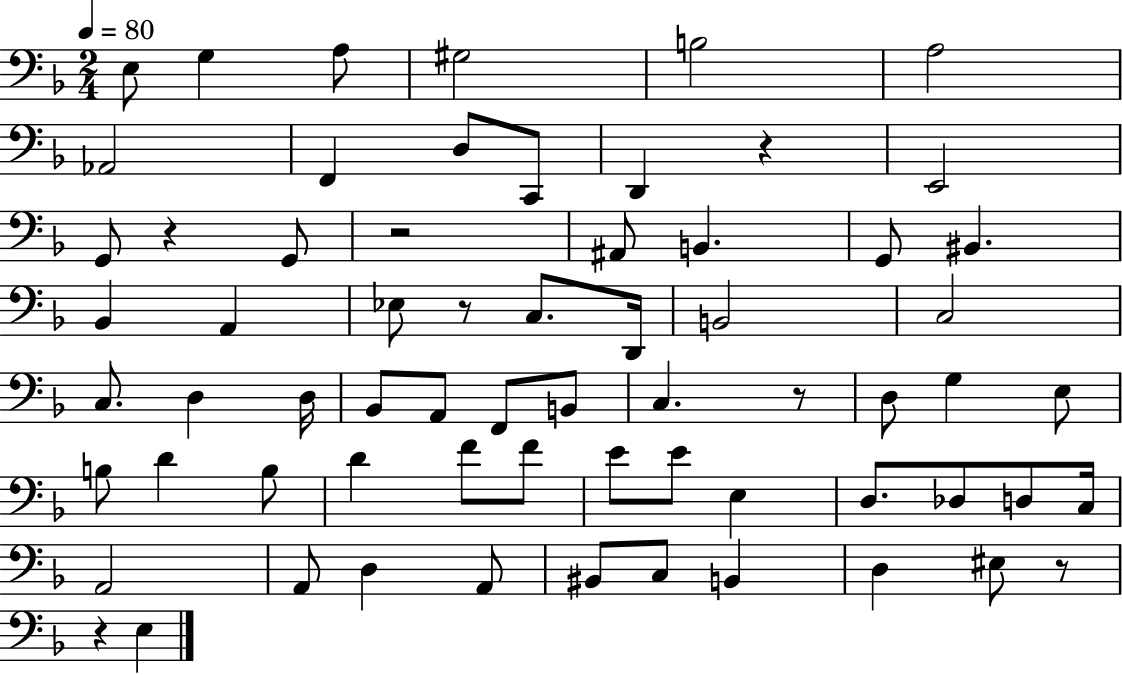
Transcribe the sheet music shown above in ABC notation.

X:1
T:
M:2/4
L:1/8
Q:1/4=80
K:F clef=bass
E, G,2 A, | ^G,4 | =B,4 | A,4 |
_A,,4 | F,,2 D, C,, | D,,2 z2 | E,,4 |
G,, z2 G,, | z4 | ^A,, =B,,3 | G,, ^B,,3 |
B,,2 A,,2 | _E, z C,3/2 D,,/2 | =B,,4 | C,4 |
C,3/2 D,2 D,/2 | B,, A,, F,, =B,, | C,3 z | D, G,2 E, |
=B, D2 =B, | D2 F F | E E E,2 | D,3/2 _D, =D, C,/2 |
A,,4 | A,, D,2 A,, | ^B,, C, =B,,2 | D,2 ^E, z |
z2 E,2 |]